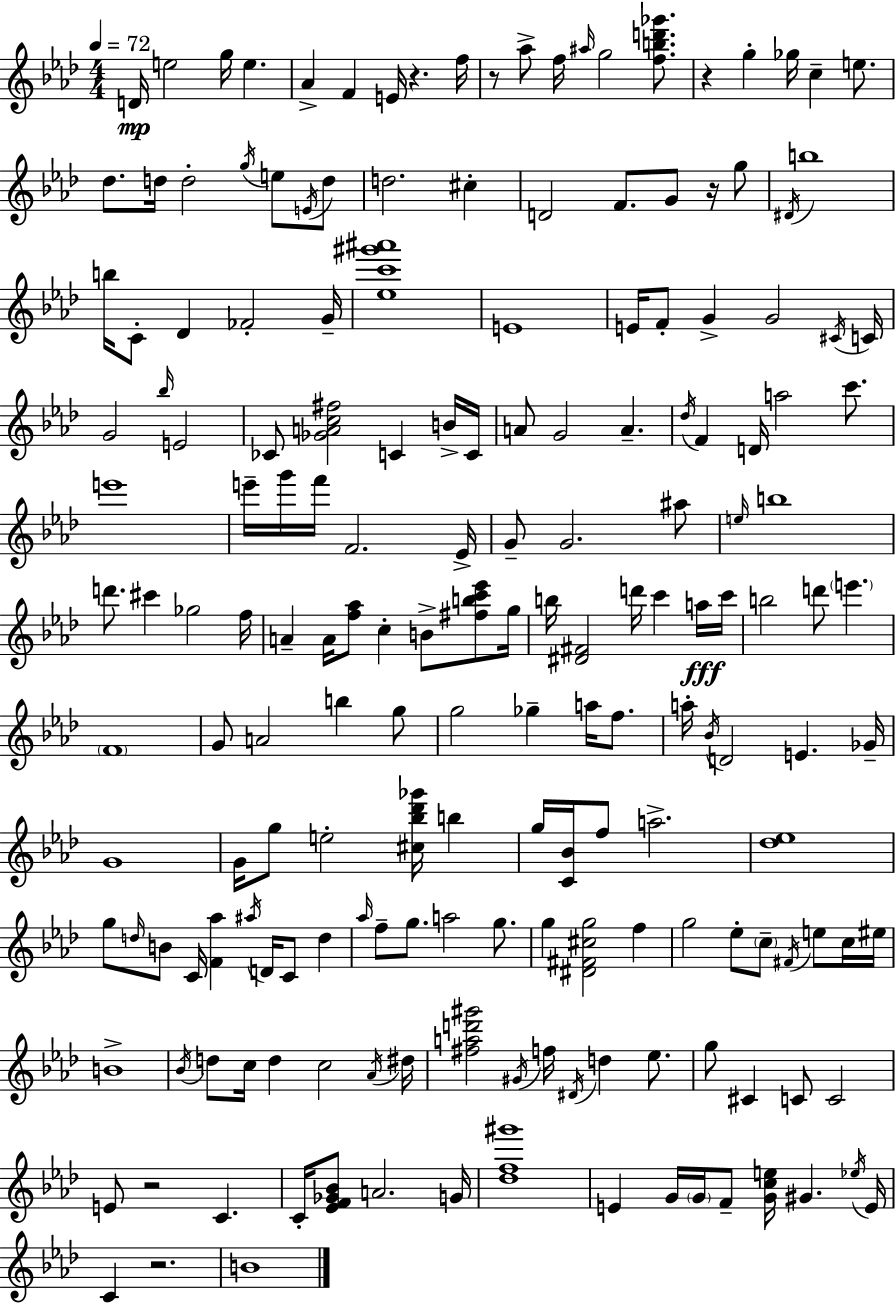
D4/s E5/h G5/s E5/q. Ab4/q F4/q E4/s R/q. F5/s R/e Ab5/e F5/s {A#5/s} G5/h [F5,B5,D6,Gb6]/e. R/q G5/q Gb5/s C5/q E5/e. Db5/e. D5/s D5/h {G5/s} E5/e {E4/s} D5/e D5/h. C#5/q D4/h F4/e. G4/e R/s G5/e {D#4/s} B5/w B5/s C4/e Db4/q Fb4/h G4/s [Eb5,C6,G#6,A#6]/w E4/w E4/s F4/e G4/q G4/h {C#4/s} C4/s G4/h {Bb5/s} E4/h Cb4/e [Gb4,A4,C5,F#5]/h C4/q B4/s C4/s A4/e G4/h A4/q. {Db5/s} F4/q D4/s A5/h C6/e. E6/w E6/s G6/s F6/s F4/h. Eb4/s G4/e G4/h. A#5/e {E5/s} B5/w D6/e. C#6/q Gb5/h F5/s A4/q A4/s [F5,Ab5]/e C5/q B4/e [F#5,B5,C6,Eb6]/e G5/s B5/s [D#4,F#4]/h D6/s C6/q A5/s C6/s B5/h D6/e E6/q. F4/w G4/e A4/h B5/q G5/e G5/h Gb5/q A5/s F5/e. A5/s {Bb4/s} D4/h E4/q. Gb4/s G4/w G4/s G5/e E5/h [C#5,Bb5,Db6,Gb6]/s B5/q G5/s [C4,Bb4]/s F5/e A5/h. [Db5,Eb5]/w G5/e {D5/s} B4/e C4/s [F4,Ab5]/q {A#5/s} D4/s C4/e D5/q {Ab5/s} F5/e G5/e. A5/h G5/e. G5/q [D#4,F#4,C#5,G5]/h F5/q G5/h Eb5/e C5/e {F#4/s} E5/e C5/s E#5/s B4/w {Bb4/s} D5/e C5/s D5/q C5/h {Ab4/s} D#5/s [F#5,A5,D6,G#6]/h {G#4/s} F5/s {D#4/s} D5/q Eb5/e. G5/e C#4/q C4/e C4/h E4/e R/h C4/q. C4/s [Eb4,F4,Gb4,Bb4]/e A4/h. G4/s [Db5,F5,G#6]/w E4/q G4/s G4/s F4/e [G4,C5,E5]/s G#4/q. {Eb5/s} E4/s C4/q R/h. B4/w